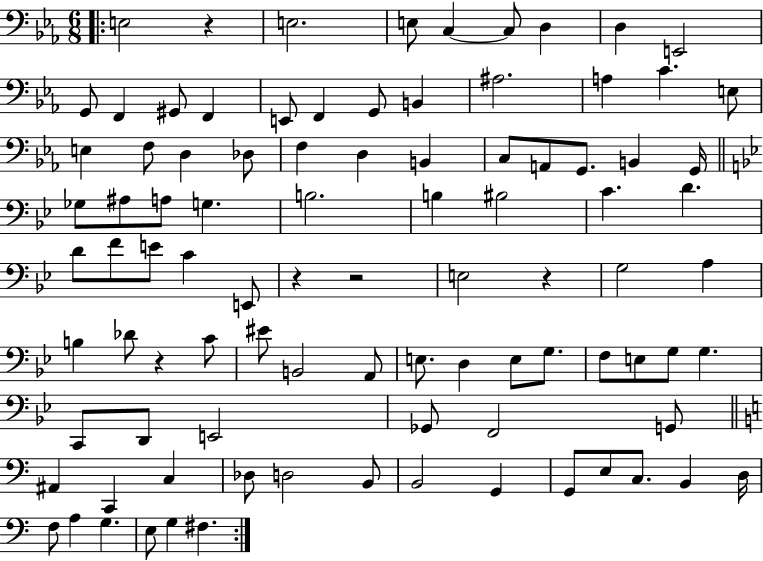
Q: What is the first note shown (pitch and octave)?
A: E3